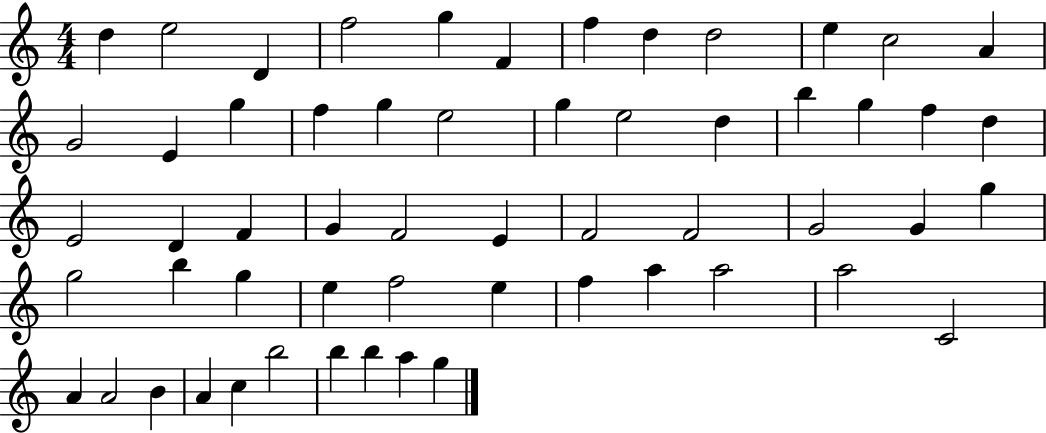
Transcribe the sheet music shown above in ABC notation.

X:1
T:
M:4/4
L:1/8
K:C
d2 e4 D2 | f4 g2 F2 | f2 d2 d4 | e2 c4 A2 |
G4 E2 g2 | f2 g2 e4 | g2 e4 d2 | b2 g2 f2 d2 |
E4 D2 F2 | G2 F4 E2 | F4 F4 | G4 G2 g2 |
g4 b2 g2 | e2 f4 e2 | f2 a2 a4 | a4 C4 |
A2 A4 B2 | A2 c2 b4 | b2 b2 a2 g2 |]